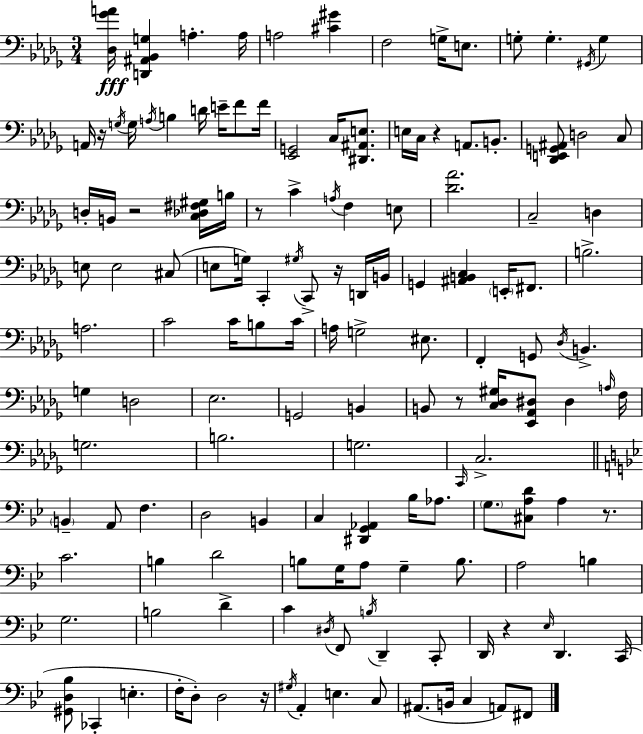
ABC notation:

X:1
T:
M:3/4
L:1/8
K:Bbm clef=bass
!fff![D,G=A]/2 [=D,,^A,,B,,=G,]2 .=A,3 =A,/2 | =A,4 [^C^G]2 | F,4 !accent!=G,/2 =E,3/2 | .=G, .=G,3 {/^G,,/2} =G,2 |
=A,,/2 z/2 {/=G,/2} =G,/2 {/=A,/2} =B,2 =D/2 !tenuto!=E/2 F F/2 | [E,,=G,,]4 C,/2 [^D,,^A,,=E,]3/2 | =E,/2 C,/2 z2 =A,,3/2 .=B,,3/2 | [D,,=E,,=G,,^A,,] =D,4 C, |
.=D,/2 =B,,/2 z4 [C,_D,^F,^G,]/2 =B,/2 | z !accent!C2 {/=A,/2} F,2 =E, | [DA]6 | !tenuto!C,4 =D,2 |
=E, =E,4 (^C, | =E, =G,/2) .C,,2 {/^G,/2} !accent!C,, z/2 =D,,/2 =B,,/2 | =G,,2 [^A,,=B,,C,]2 .=E,,/2 ^F,,3/2 | !accent!=B,6 |
=A,6 | C4 C/2 =B, C/2 | =A,/2 !accent!=G,4 ^E,3/2 | .F,,2 =G,, {/D,/2} !accent!=B,,3 |
=G,2 =D,4 | E,6 | =G,,4 =B,,2 | =B,, z [C,D,^G,]/2 [E,,A,,^D,] ^D,2 {=A,/2} F,/2 |
=G,6 | =B,6 | =G,6 | {C,,/2} !accent!C,6 ||
K:Bb clef=bass
!tenuto!=B,,2 A,, F,3 | D,4 =B,,2 | C,2 [^D,,G,,_A,,]2 B,/2 _A,3/2 | G,3/2 [^C,A,D] A,2 z3/2 |
C6 | =B,2 D4 | =B, G,/2 A, !tenuto!G,2 =B,3/2 | A,4 =B,2 |
G,6 | =B,4 !accent!D2 | C2 {/^D,/2} F,, {/=B,/2} !tenuto!=D,,2 .C,, | D,,/2 z2 {E,/2} D,,3 (C,,/2 |
[^G,,D,B,] ._C,,2 .=E,3 | .F,/2 .D,) D,4 z/2 | {/^G,/2} .A,,2 =E,3 C, | (^A,,3/2 =B,,/2 C,2 =A,,) ^F,, |]